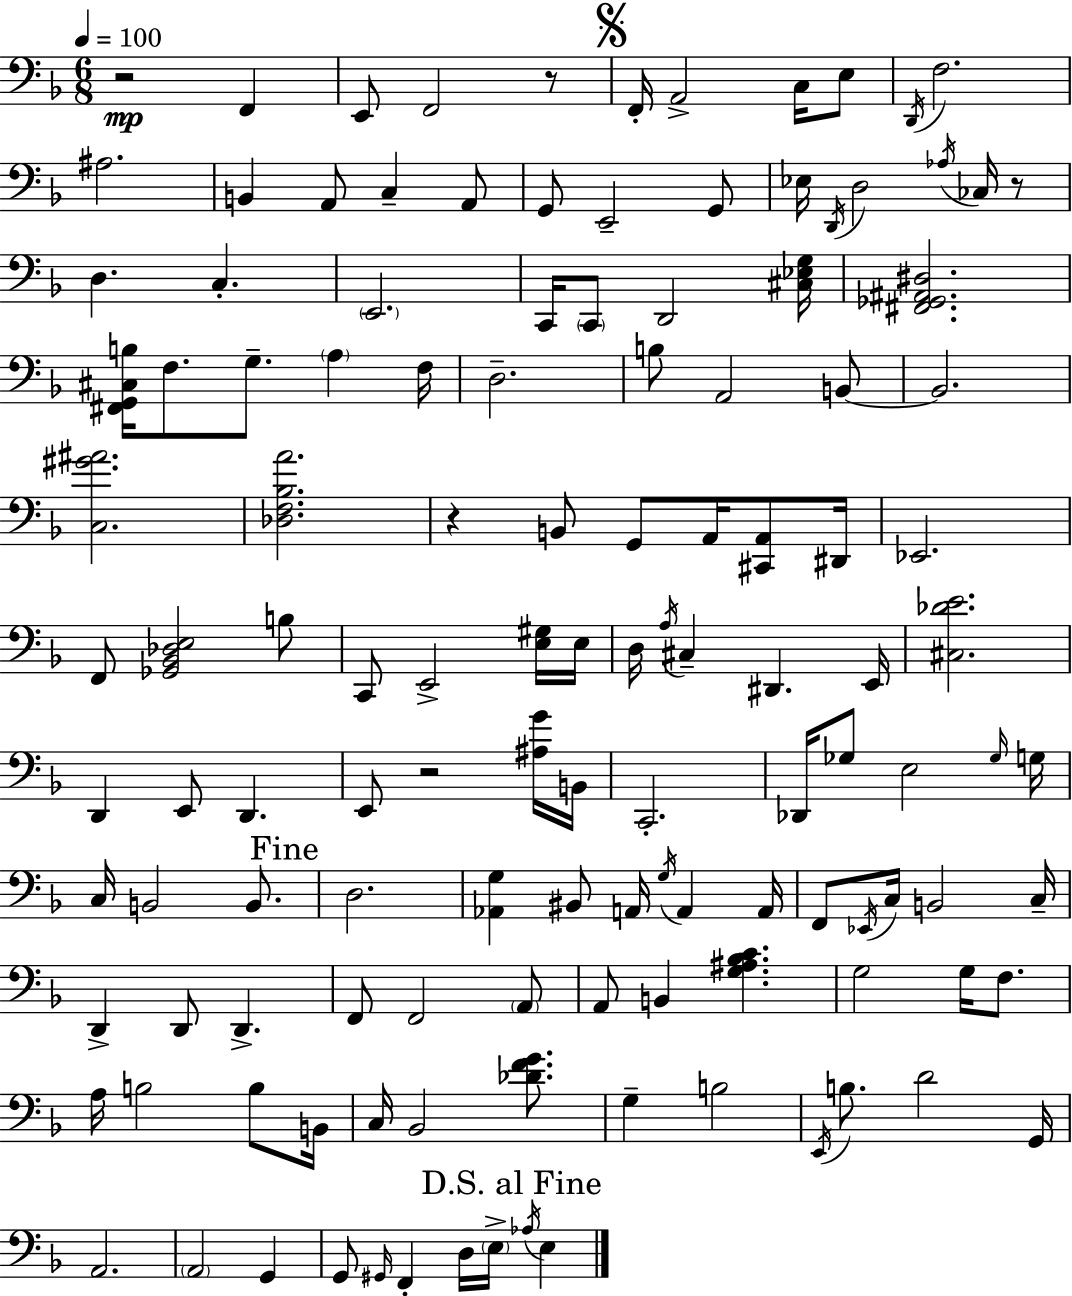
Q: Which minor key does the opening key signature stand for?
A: D minor